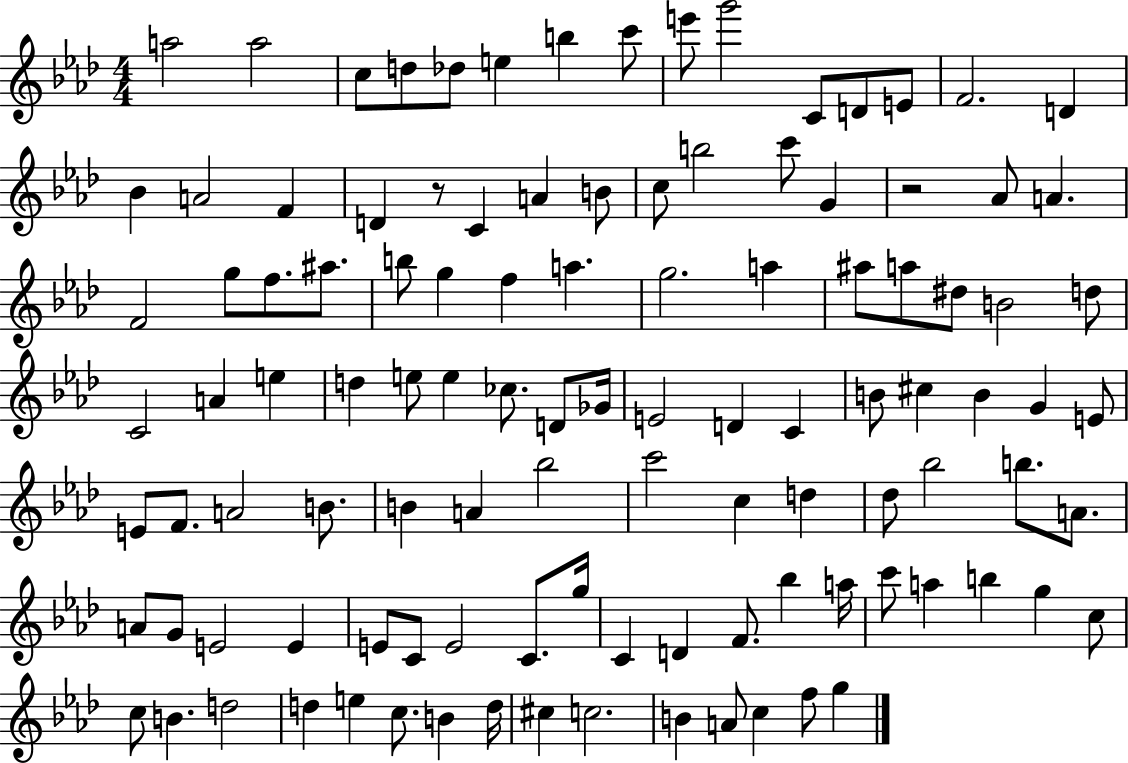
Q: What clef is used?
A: treble